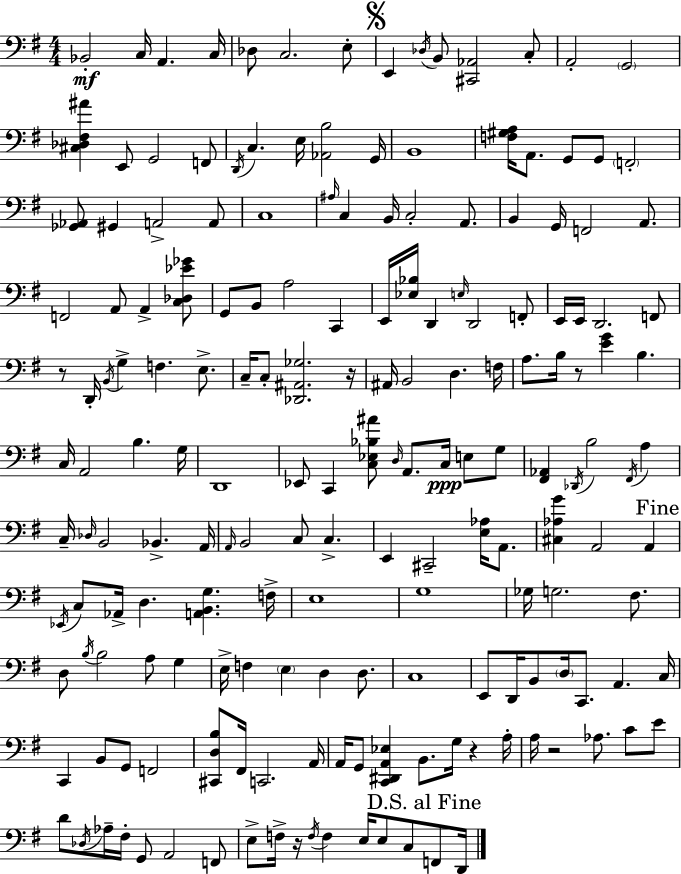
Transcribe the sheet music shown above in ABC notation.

X:1
T:
M:4/4
L:1/8
K:G clef=bass
!mf!._B,,4 C,/2 A,,3 C,/2 | _D, C,6 .E, !segno!| E,,2 {/_D,/2} B,, [^C,,_A,,]4 .=C, | .A,,4 G,,4 |
[^C,_D,F,^A]2 E,, G,,4 =F,, | {/D,,/2} C,3 E,/2 [_A,,B,]4 G,,/2 | B,,8 | [=F,^G,A,]/2 A,,3/2 =G,, =G,, .=F,,4 |
[_G,,_A,,] ^G,,2 !accent!=A,,4 =A,, | C,8 | {^A,/2} C,2 B,,/2 .C,4 =A,,3/2 | B,,2 G,,/2 =F,,4 A,,3/2 |
=F,,4 A,, !accent!A,,2 [C,_D,_E_G] | G,, B,, A,4 C,,2 | E,,/2 [_E,_B,]/2 D,,2 {=E,/2} D,,4 .=F,, | E,,/2 E,,/2 D,,6 =F,, |
z .D,,/2 {/B,,/2} !accent!G,2 =F,3 !accent!E,3/2 | !tenuto!C,/2 .C, [_D,,^A,,_G,]6 z/2 | ^A,,/2 B,,4 D,3 =F,/2 | A,3/2 B,/2 z [EG]2 B,3 |
C,/2 A,,4 B,3 G,/2 | D,,8 | _E,, C,,2 [C,_E,_B,^A] {D,/2} =A,,3/2 !ppp!C,/2 =E, G, | [F,,_A,,]2 {/_D,,/2} B,4 {/F,,/2} =A,2 |
!tenuto!C,/2 {_D,/2} B,,4 !accent!_B,,3 A,,/2 | {A,,/2} B,,4 C, !accent!C,3 | E,,2 !tenuto!^C,,4 [E,_A,]/2 =A,,3/2 | [^C,_A,G]2 =A,,4 =A,,2 "^Fine"|
{/_E,,/2} C, !accent!_A,,/2 D,3 [=A,,B,,G,]3 !accent!=F,/2 | E,8 | G,8 | _G,/2 =G,6 F,3/2 |
D, {/B,/2} B,4 A, G,2 | !accent!E,/2 =F,2 E,2 D,2 D,3/2 | C,8 | E,, D,,/2 B,, D,/2 C,,3/2 A,,3 C,/2 |
C,,2 B,, G,, =F,,4 | [^C,,D,B,] F,,/2 =C,,6 A,,/2 | A,,/2 G,, [C,,^D,,A,,_E,]2 B,,3/2 G,/2 z2 .A,/2 | A,/2 z4 _A,3/2 C E |
D {/_D,/2} !tenuto!_A,/2 .F,/2 G,, =A,,4 =F,, | !accent!E, !accent!=F,/2 z/2 {/=F,/2} =F,2 E,/2 E, C, =F,, D,,/2 "^D.S. al Fine"|]